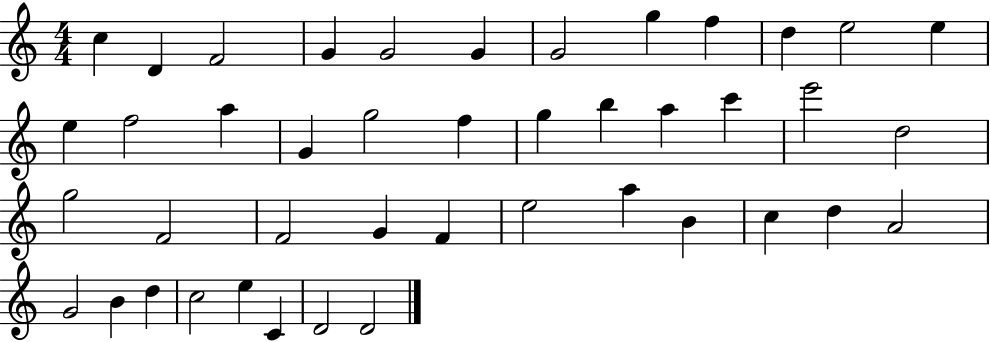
{
  \clef treble
  \numericTimeSignature
  \time 4/4
  \key c \major
  c''4 d'4 f'2 | g'4 g'2 g'4 | g'2 g''4 f''4 | d''4 e''2 e''4 | \break e''4 f''2 a''4 | g'4 g''2 f''4 | g''4 b''4 a''4 c'''4 | e'''2 d''2 | \break g''2 f'2 | f'2 g'4 f'4 | e''2 a''4 b'4 | c''4 d''4 a'2 | \break g'2 b'4 d''4 | c''2 e''4 c'4 | d'2 d'2 | \bar "|."
}